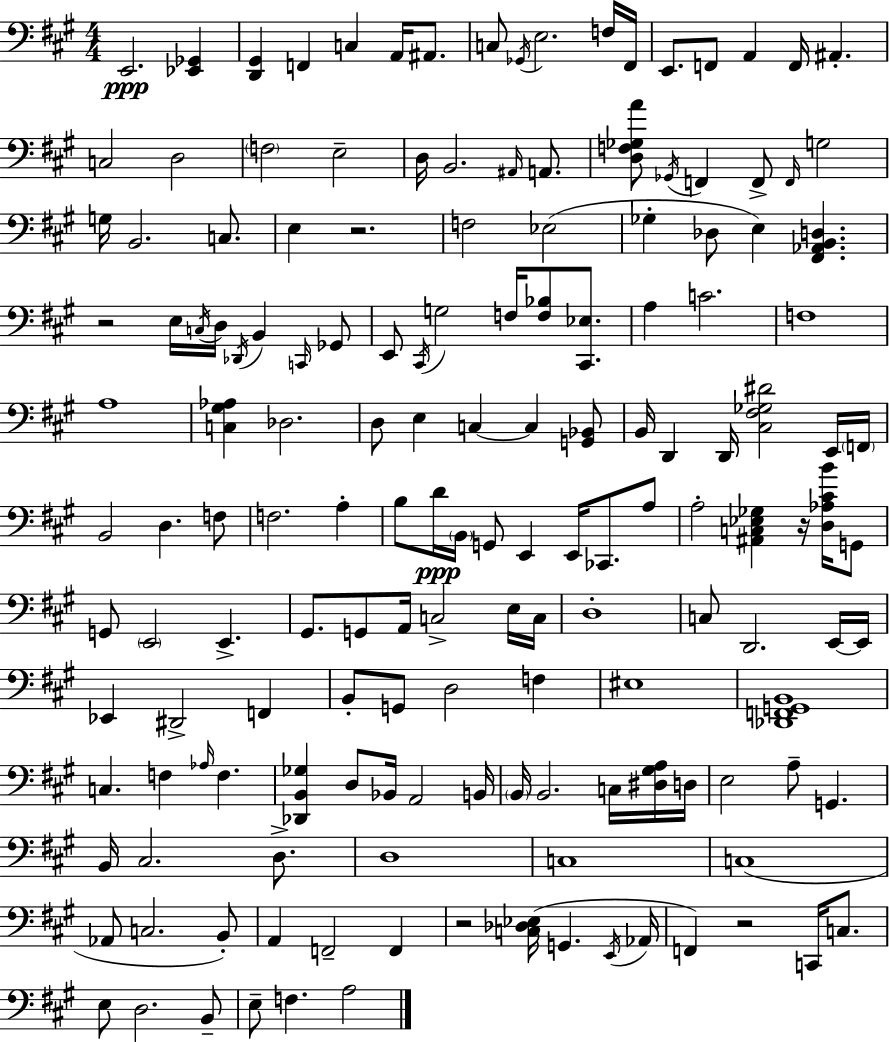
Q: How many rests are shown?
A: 5